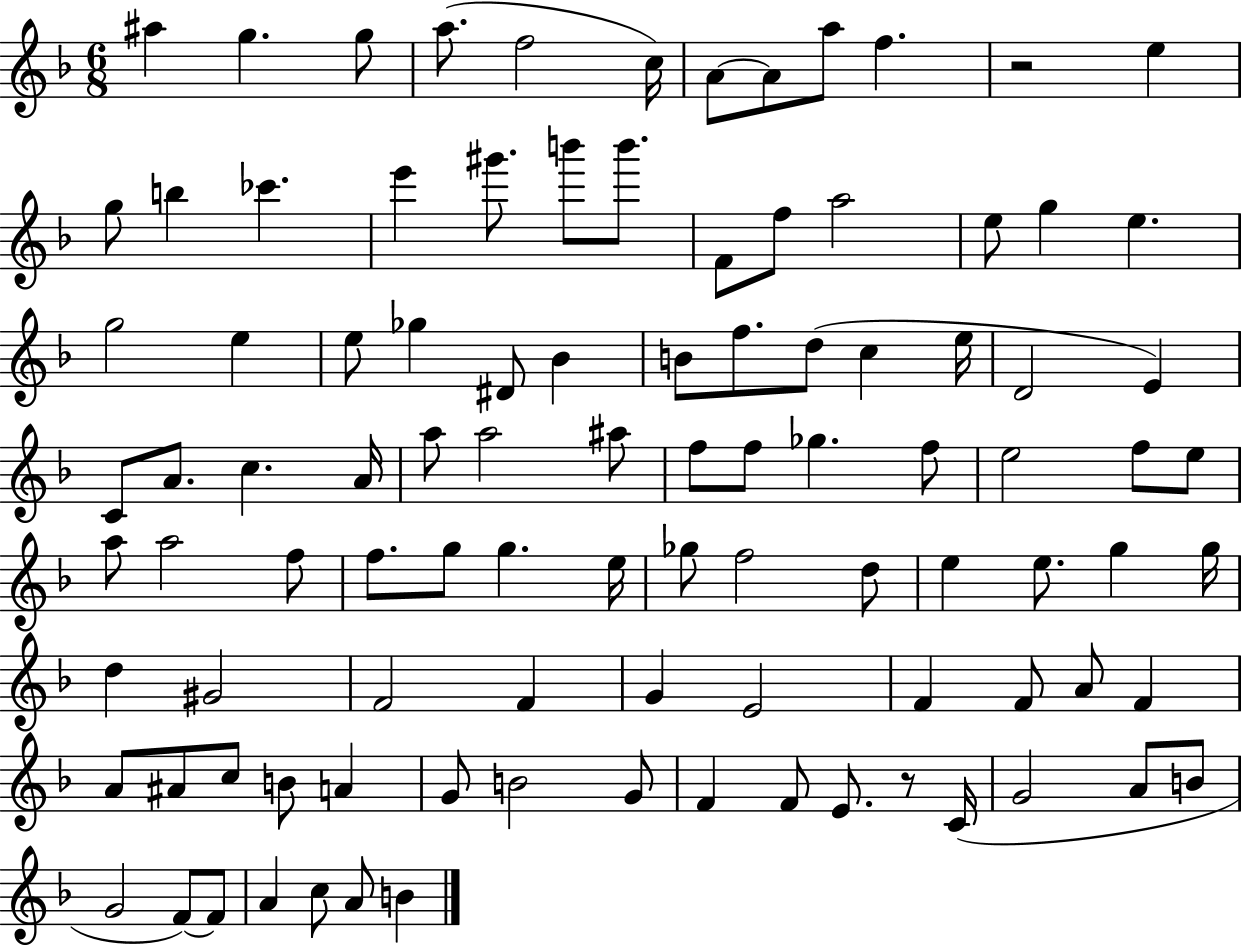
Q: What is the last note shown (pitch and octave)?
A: B4